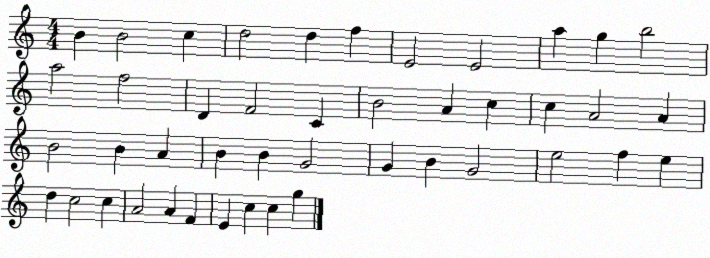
X:1
T:
M:4/4
L:1/8
K:C
B2 B4 c2 | d4 d2 f2 | E4 E4 | a2 g2 b4 |
a4 f4 | D2 F4 C2 | B4 A2 c2 | c2 A4 A2 |
B4 B2 A2 | B2 B2 G4 | G2 B2 G4 | e4 f2 e2 |
d2 c4 c2 | A4 A2 F2 | E2 c2 c2 g2 |]